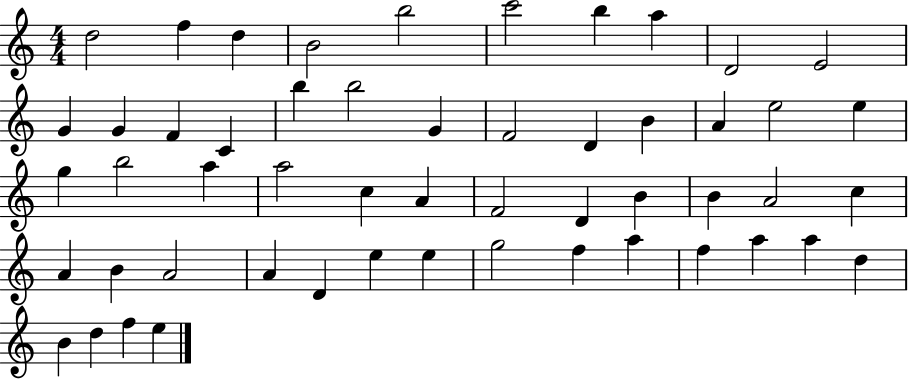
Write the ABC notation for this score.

X:1
T:
M:4/4
L:1/8
K:C
d4 f2 d2 | B4 b4 | c'4 b2 a2 | D4 E4 |
G2 G2 F2 C2 | b2 b4 G2 | F4 D2 B2 | A2 e4 e2 |
g2 b4 a2 | a4 c2 A2 | F4 D2 B2 | B2 A4 c2 |
A2 B2 A4 | A2 D2 e2 e2 | g4 f2 a2 | f2 a2 a2 d2 |
B2 d2 f2 e2 |]